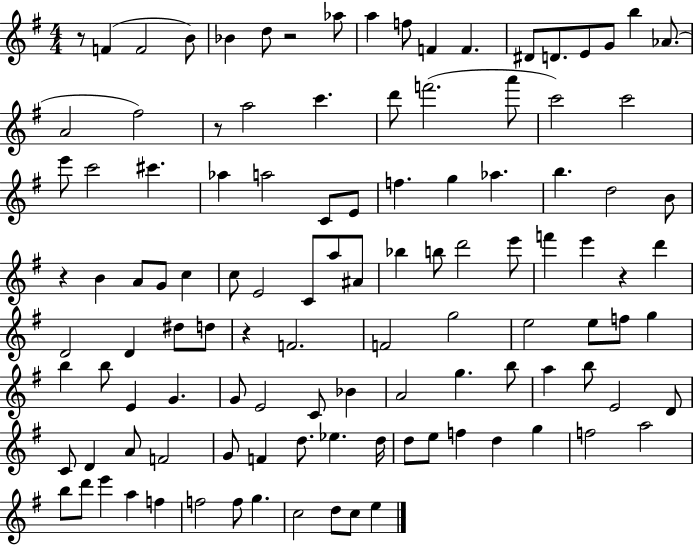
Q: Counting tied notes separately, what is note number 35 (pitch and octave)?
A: Ab5